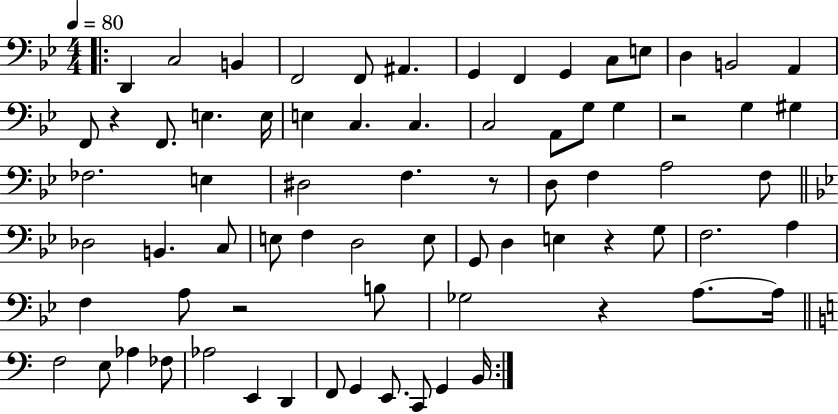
D2/q C3/h B2/q F2/h F2/e A#2/q. G2/q F2/q G2/q C3/e E3/e D3/q B2/h A2/q F2/e R/q F2/e. E3/q. E3/s E3/q C3/q. C3/q. C3/h A2/e G3/e G3/q R/h G3/q G#3/q Fb3/h. E3/q D#3/h F3/q. R/e D3/e F3/q A3/h F3/e Db3/h B2/q. C3/e E3/e F3/q D3/h E3/e G2/e D3/q E3/q R/q G3/e F3/h. A3/q F3/q A3/e R/h B3/e Gb3/h R/q A3/e. A3/s F3/h E3/e Ab3/q Fb3/e Ab3/h E2/q D2/q F2/e G2/q E2/e. C2/e G2/q B2/s